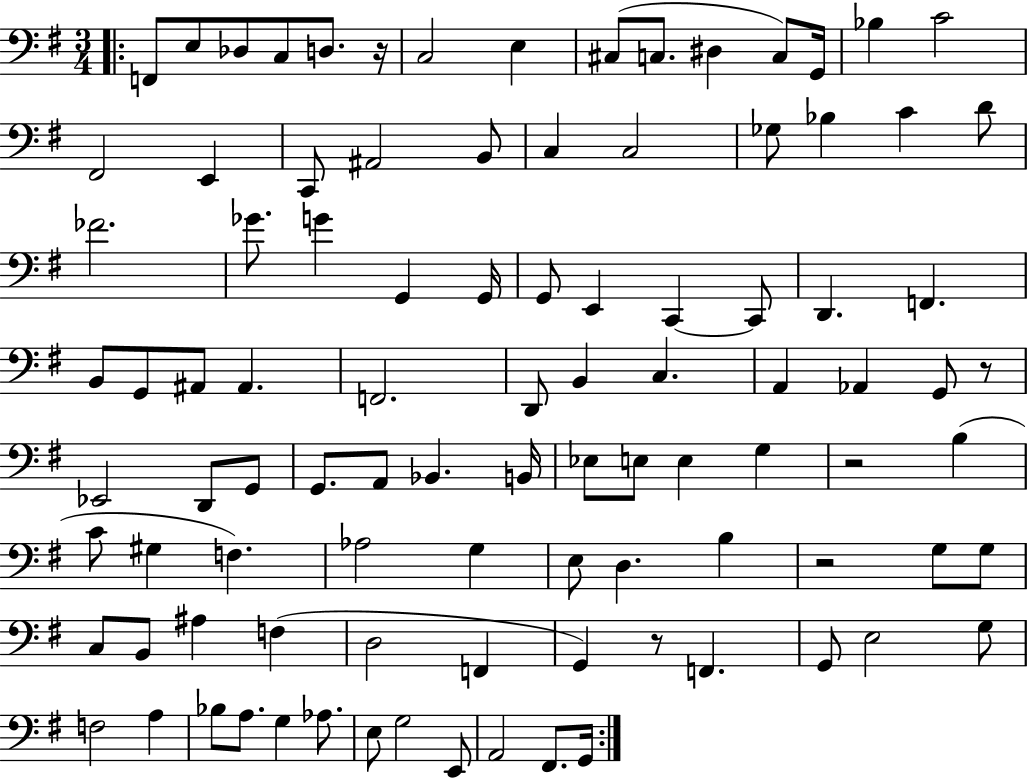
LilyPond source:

{
  \clef bass
  \numericTimeSignature
  \time 3/4
  \key g \major
  \repeat volta 2 { \bar ".|:" f,8 e8 des8 c8 d8. r16 | c2 e4 | cis8( c8. dis4 c8) g,16 | bes4 c'2 | \break fis,2 e,4 | c,8 ais,2 b,8 | c4 c2 | ges8 bes4 c'4 d'8 | \break fes'2. | ges'8. g'4 g,4 g,16 | g,8 e,4 c,4~ c,8 | d,4. f,4. | \break b,8 g,8 ais,8 ais,4. | f,2. | d,8 b,4 c4. | a,4 aes,4 g,8 r8 | \break ees,2 d,8 g,8 | g,8. a,8 bes,4. b,16 | ees8 e8 e4 g4 | r2 b4( | \break c'8 gis4 f4.) | aes2 g4 | e8 d4. b4 | r2 g8 g8 | \break c8 b,8 ais4 f4( | d2 f,4 | g,4) r8 f,4. | g,8 e2 g8 | \break f2 a4 | bes8 a8. g4 aes8. | e8 g2 e,8 | a,2 fis,8. g,16 | \break }
}